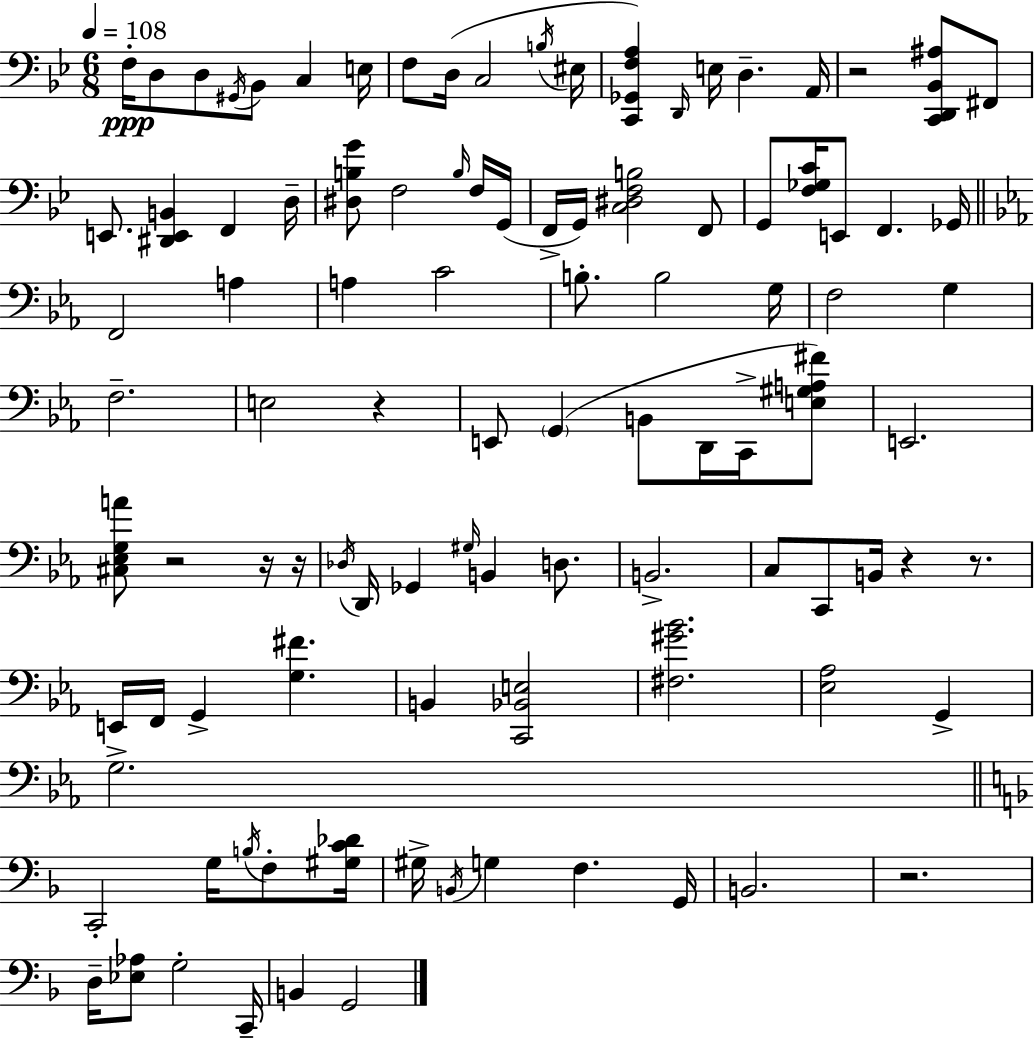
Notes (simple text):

F3/s D3/e D3/e {G#2/s} Bb2/e C3/q E3/s F3/e D3/s C3/h {B3/s} E#3/s [C2,Gb2,F3,A3]/q {D2/s} E3/s D3/q. A2/s R/h [C2,D2,Bb2,A#3]/e F#2/e E2/e. [D#2,E2,B2]/q F2/q D3/s [D#3,B3,G4]/e F3/h {B3/s} F3/s G2/s F2/s G2/s [C3,D#3,F3,B3]/h F2/e G2/e [F3,Gb3,C4]/s E2/e F2/q. Gb2/s F2/h A3/q A3/q C4/h B3/e. B3/h G3/s F3/h G3/q F3/h. E3/h R/q E2/e G2/q B2/e D2/s C2/s [E3,G#3,A3,F#4]/e E2/h. [C#3,Eb3,G3,A4]/e R/h R/s R/s {Db3/s} D2/s Gb2/q {G#3/s} B2/q D3/e. B2/h. C3/e C2/e B2/s R/q R/e. E2/s F2/s G2/q [G3,F#4]/q. B2/q [C2,Bb2,E3]/h [F#3,G#4,Bb4]/h. [Eb3,Ab3]/h G2/q G3/h. C2/h G3/s {B3/s} F3/e [G#3,C4,Db4]/s G#3/s {B2/s} G3/q F3/q. G2/s B2/h. R/h. D3/s [Eb3,Ab3]/e G3/h C2/s B2/q G2/h